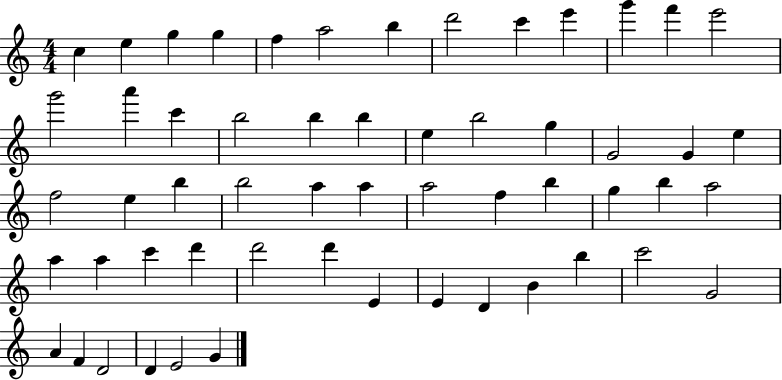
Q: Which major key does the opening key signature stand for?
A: C major